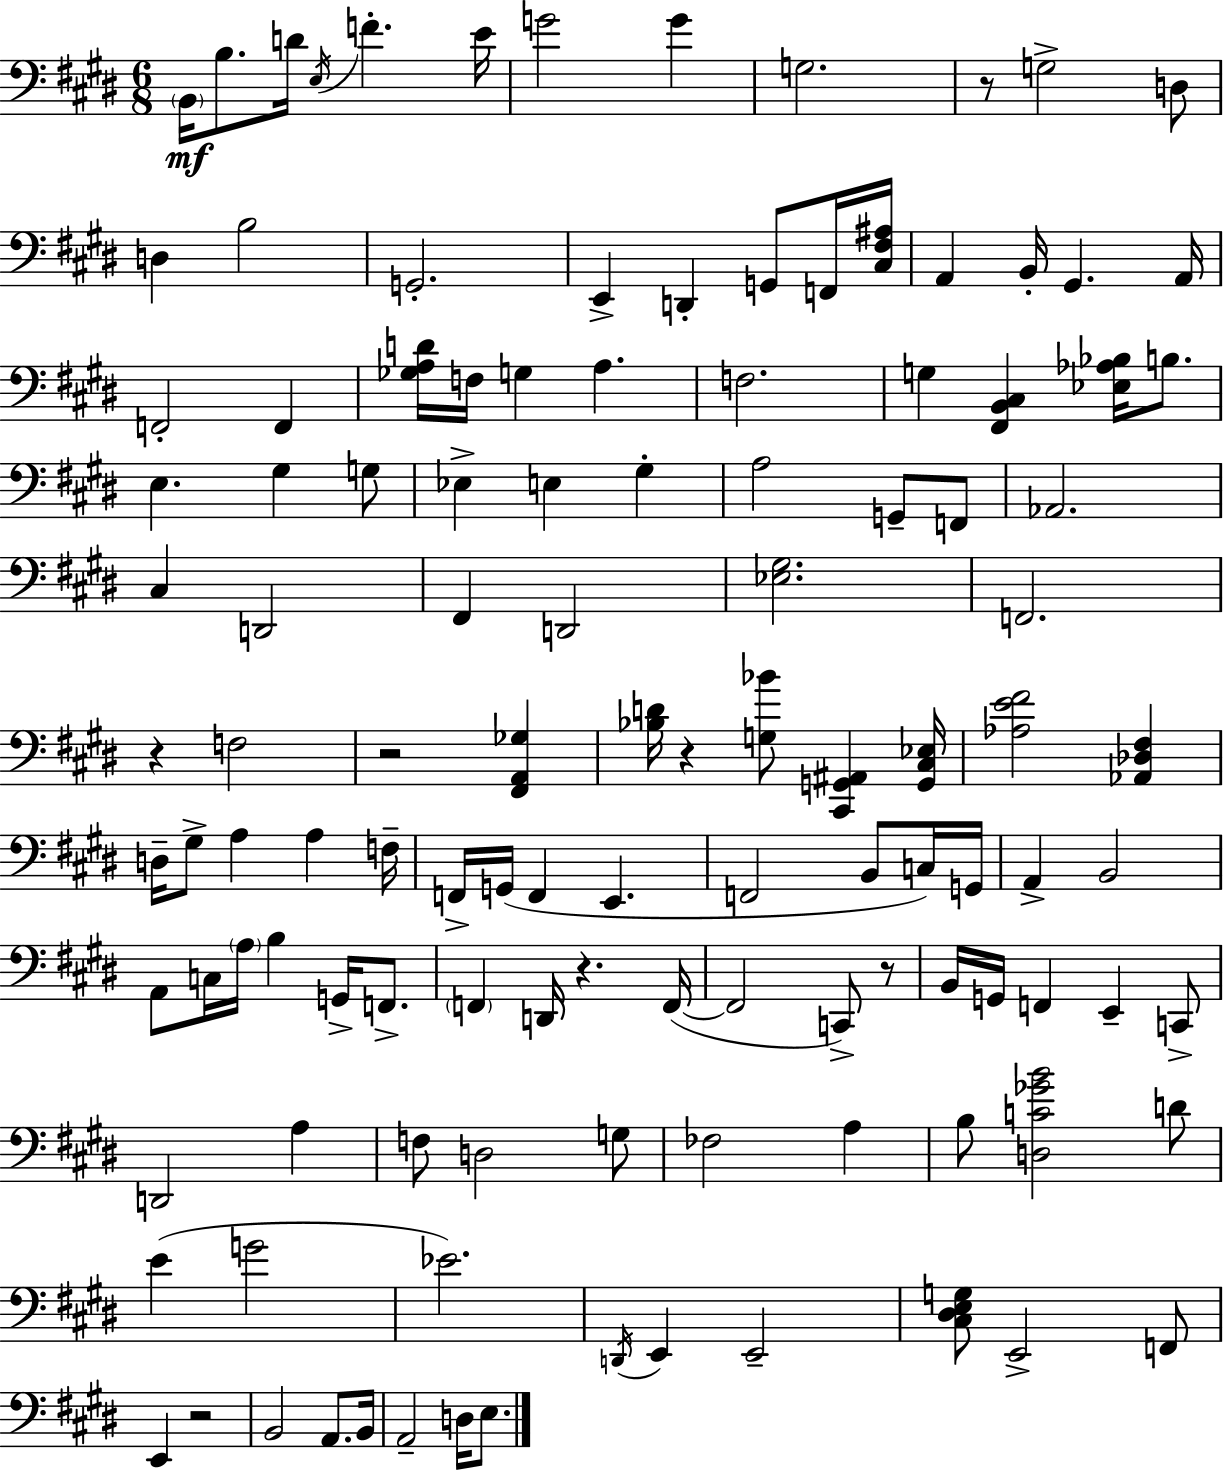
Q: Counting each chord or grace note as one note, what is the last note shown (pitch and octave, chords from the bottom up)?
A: E3